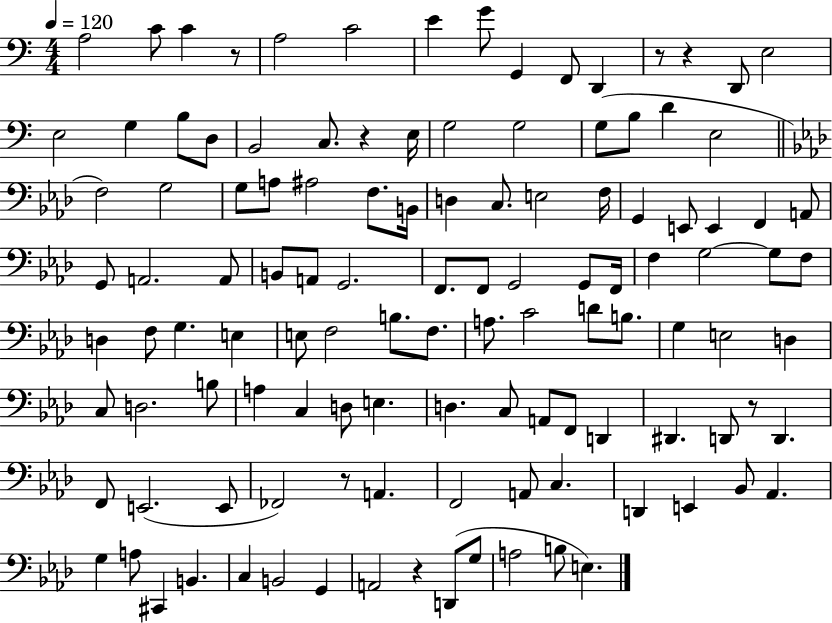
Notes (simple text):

A3/h C4/e C4/q R/e A3/h C4/h E4/q G4/e G2/q F2/e D2/q R/e R/q D2/e E3/h E3/h G3/q B3/e D3/e B2/h C3/e. R/q E3/s G3/h G3/h G3/e B3/e D4/q E3/h F3/h G3/h G3/e A3/e A#3/h F3/e. B2/s D3/q C3/e. E3/h F3/s G2/q E2/e E2/q F2/q A2/e G2/e A2/h. A2/e B2/e A2/e G2/h. F2/e. F2/e G2/h G2/e F2/s F3/q G3/h G3/e F3/e D3/q F3/e G3/q. E3/q E3/e F3/h B3/e. F3/e. A3/e. C4/h D4/e B3/e. G3/q E3/h D3/q C3/e D3/h. B3/e A3/q C3/q D3/e E3/q. D3/q. C3/e A2/e F2/e D2/q D#2/q. D2/e R/e D2/q. F2/e E2/h. E2/e Fb2/h R/e A2/q. F2/h A2/e C3/q. D2/q E2/q Bb2/e Ab2/q. G3/q A3/e C#2/q B2/q. C3/q B2/h G2/q A2/h R/q D2/e G3/e A3/h B3/e E3/q.